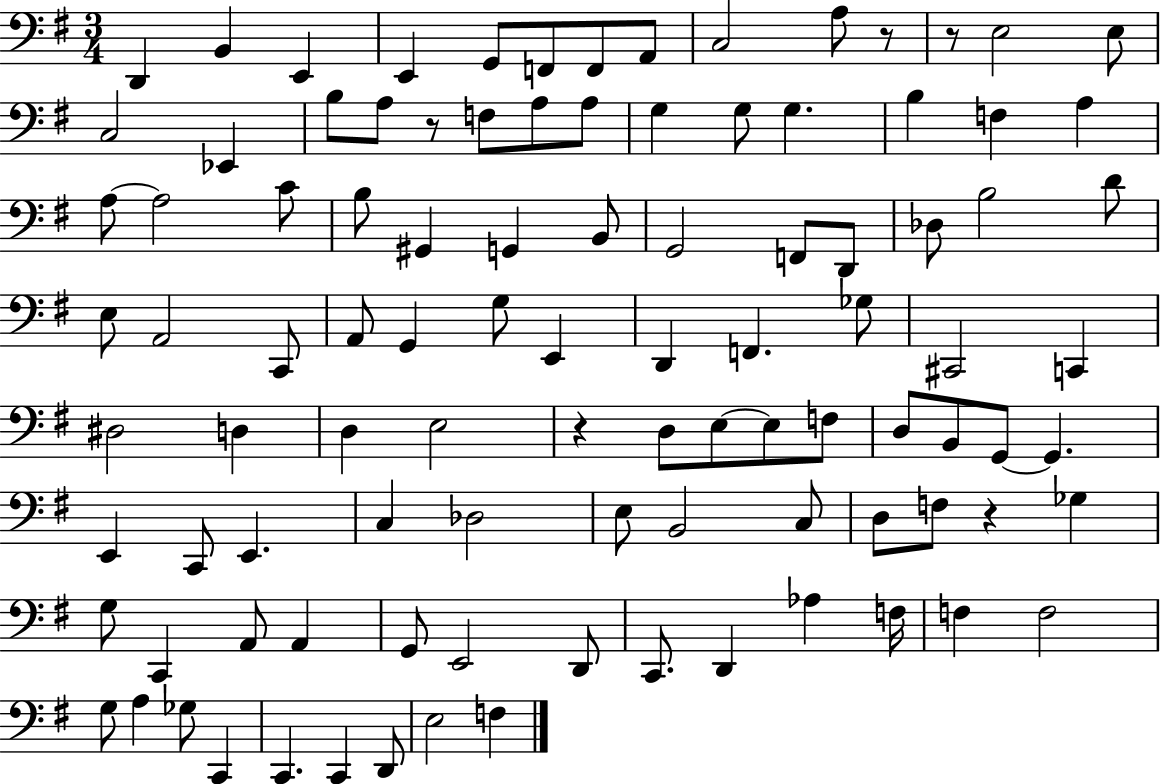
D2/q B2/q E2/q E2/q G2/e F2/e F2/e A2/e C3/h A3/e R/e R/e E3/h E3/e C3/h Eb2/q B3/e A3/e R/e F3/e A3/e A3/e G3/q G3/e G3/q. B3/q F3/q A3/q A3/e A3/h C4/e B3/e G#2/q G2/q B2/e G2/h F2/e D2/e Db3/e B3/h D4/e E3/e A2/h C2/e A2/e G2/q G3/e E2/q D2/q F2/q. Gb3/e C#2/h C2/q D#3/h D3/q D3/q E3/h R/q D3/e E3/e E3/e F3/e D3/e B2/e G2/e G2/q. E2/q C2/e E2/q. C3/q Db3/h E3/e B2/h C3/e D3/e F3/e R/q Gb3/q G3/e C2/q A2/e A2/q G2/e E2/h D2/e C2/e. D2/q Ab3/q F3/s F3/q F3/h G3/e A3/q Gb3/e C2/q C2/q. C2/q D2/e E3/h F3/q